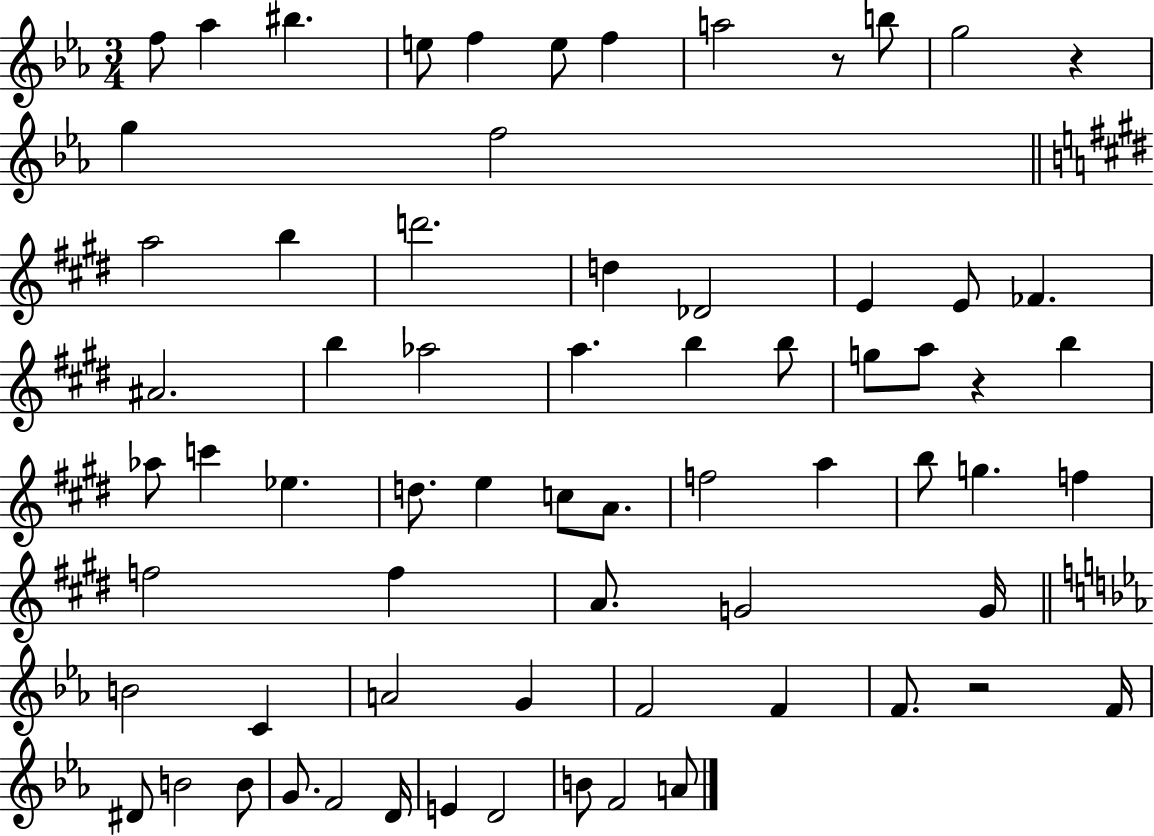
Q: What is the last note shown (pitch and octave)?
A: A4